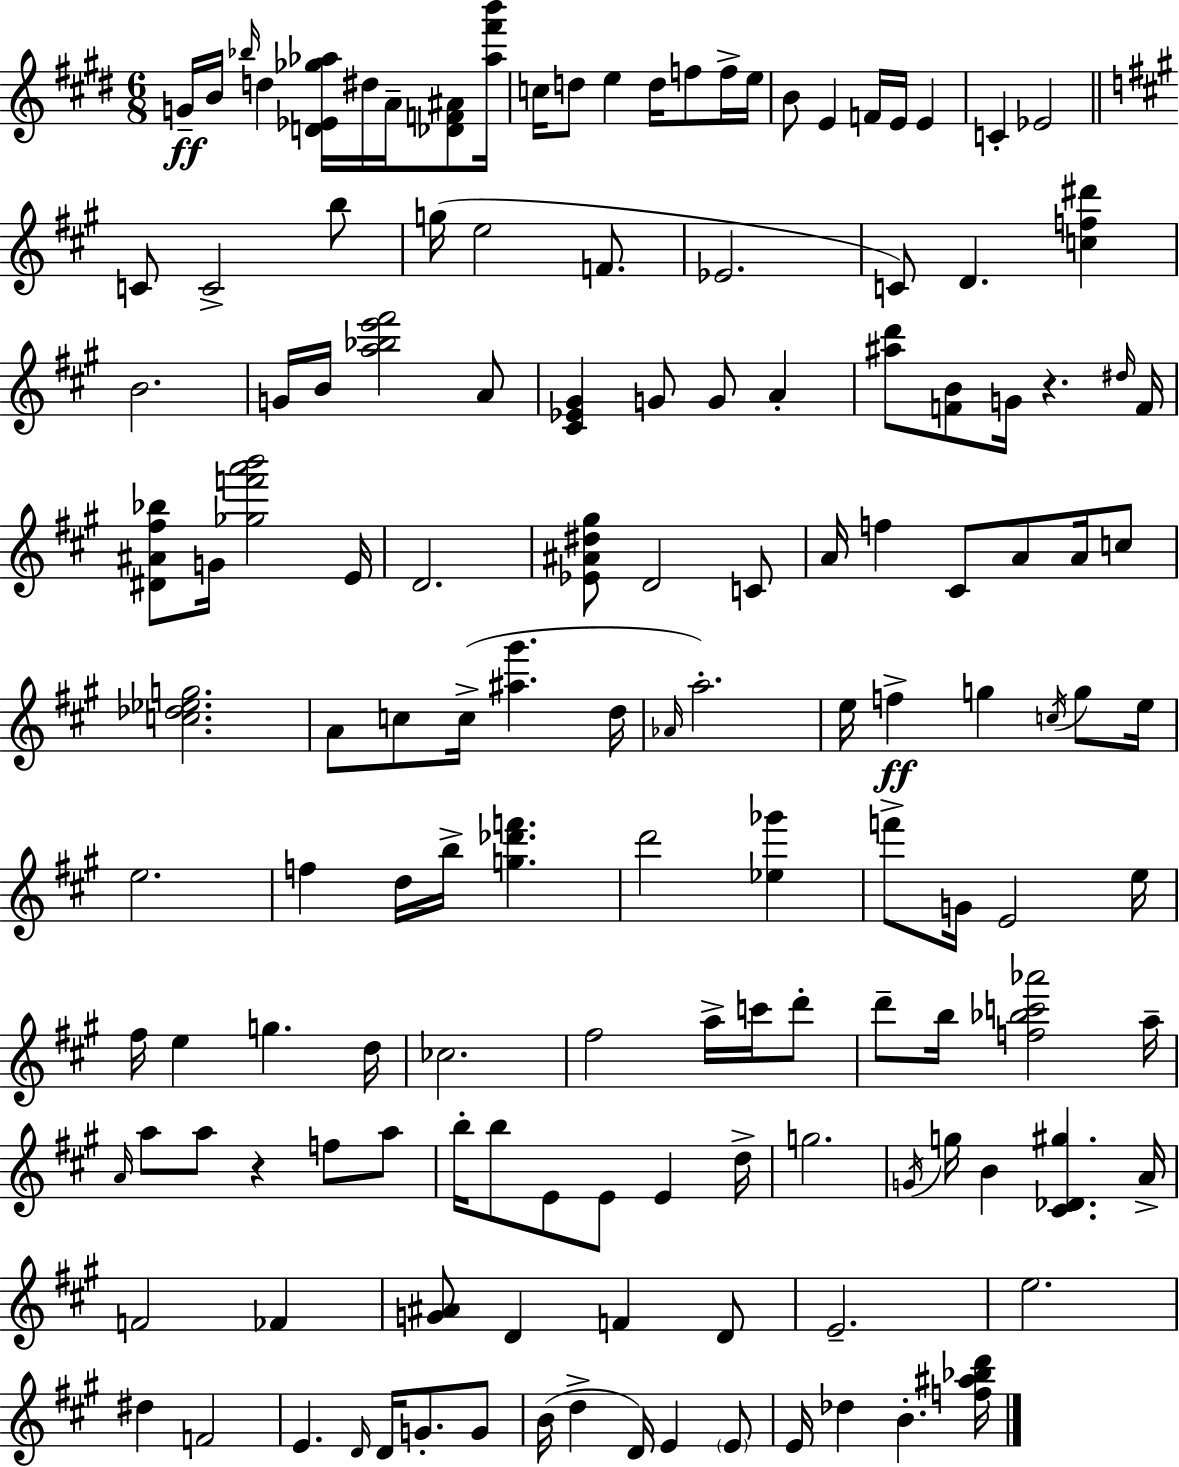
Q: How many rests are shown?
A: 2